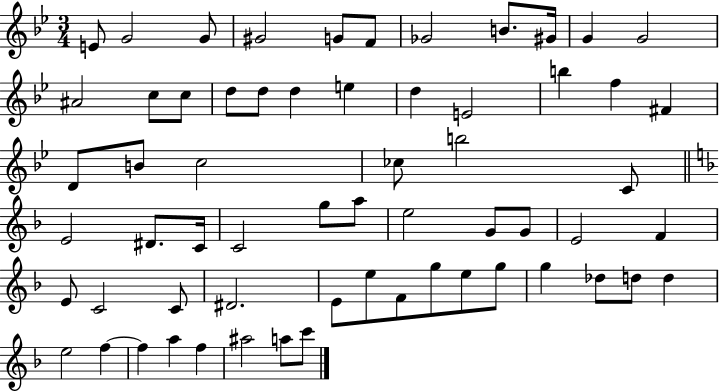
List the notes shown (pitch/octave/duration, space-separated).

E4/e G4/h G4/e G#4/h G4/e F4/e Gb4/h B4/e. G#4/s G4/q G4/h A#4/h C5/e C5/e D5/e D5/e D5/q E5/q D5/q E4/h B5/q F5/q F#4/q D4/e B4/e C5/h Cb5/e B5/h C4/e E4/h D#4/e. C4/s C4/h G5/e A5/e E5/h G4/e G4/e E4/h F4/q E4/e C4/h C4/e D#4/h. E4/e E5/e F4/e G5/e E5/e G5/e G5/q Db5/e D5/e D5/q E5/h F5/q F5/q A5/q F5/q A#5/h A5/e C6/e